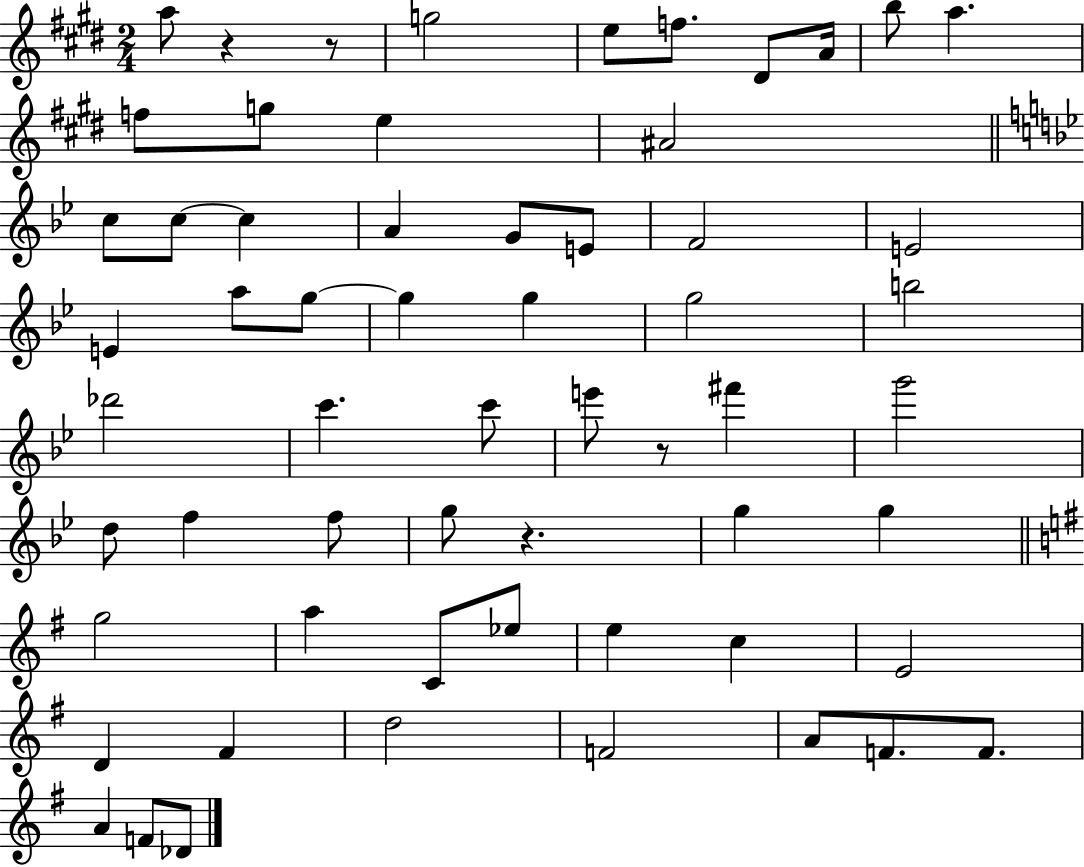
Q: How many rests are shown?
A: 4